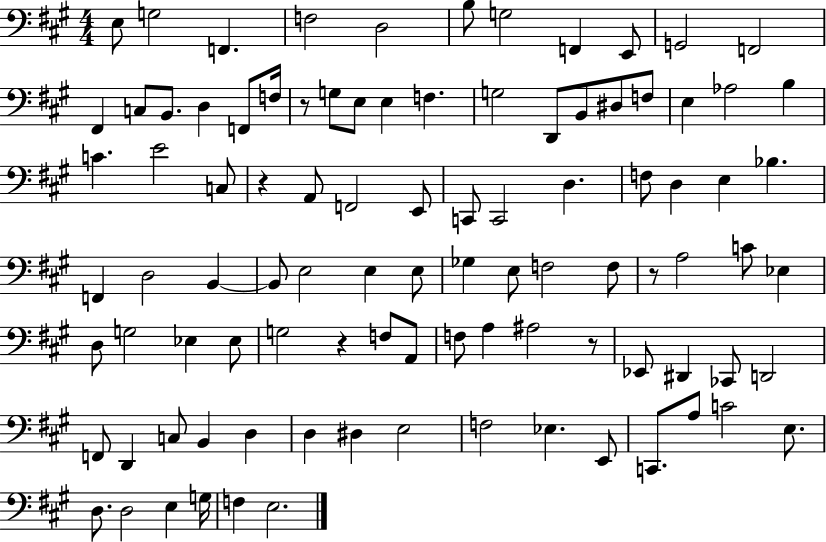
{
  \clef bass
  \numericTimeSignature
  \time 4/4
  \key a \major
  e8 g2 f,4. | f2 d2 | b8 g2 f,4 e,8 | g,2 f,2 | \break fis,4 c8 b,8. d4 f,8 f16 | r8 g8 e8 e4 f4. | g2 d,8 b,8 dis8 f8 | e4 aes2 b4 | \break c'4. e'2 c8 | r4 a,8 f,2 e,8 | c,8 c,2 d4. | f8 d4 e4 bes4. | \break f,4 d2 b,4~ | b,8 e2 e4 e8 | ges4 e8 f2 f8 | r8 a2 c'8 ees4 | \break d8 g2 ees4 ees8 | g2 r4 f8 a,8 | f8 a4 ais2 r8 | ees,8 dis,4 ces,8 d,2 | \break f,8 d,4 c8 b,4 d4 | d4 dis4 e2 | f2 ees4. e,8 | c,8. a8 c'2 e8. | \break d8. d2 e4 g16 | f4 e2. | \bar "|."
}